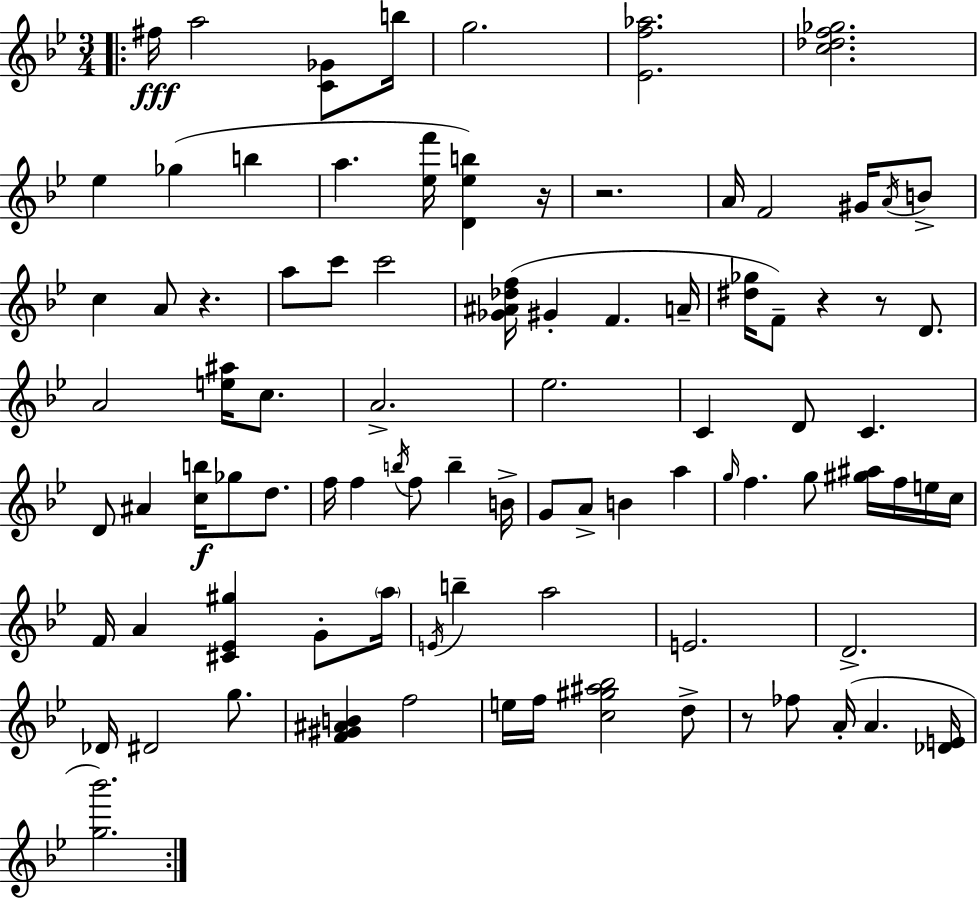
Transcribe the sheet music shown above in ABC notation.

X:1
T:
M:3/4
L:1/8
K:Bb
|: !fff!^f/2 a4 [C_G] =b/2 | g6 | [Ef_a]6 | [c_df_g]6 |
e2 (_g2 =b2 | a3 [ef']/2 [De=b]2) z/2 | z6 | A/2 F4 ^G/2 {/A/2} !accent!=B |
c2 A z3 | a c' c'4 | ([_G^A_df]/2 .^G2 F3 !tenuto!=A/2 | [^d_g]/2 !tenuto!F) z2 z =D3/2 |
A4 [=e^a]/2 c3/2 | !accent!A6 | e6 | C2 D C3 |
D ^A2 !f![c=b]/2 _g d3/2 | f/2 f2 {/=b/2} f !tenuto!=b2 !accent!=B/2 | G !accent!A =B2 a2 | {g/2} f3 g [^g^a]/2 f/2 =e/2 c/2 |
F/2 A2 [^CE^g]2 .=G a/2 | {/=E/2} !tenuto!=b2 a4 | =E6 | !accent!D6 |
_D/2 ^D4 g3/2 | [F^G^A=B]2 f4 | =e/2 f/2 [c^g^ab]4 !accent!d | z _f (.A/2 A3 [_D=E]/2 |
[gb']6) :|